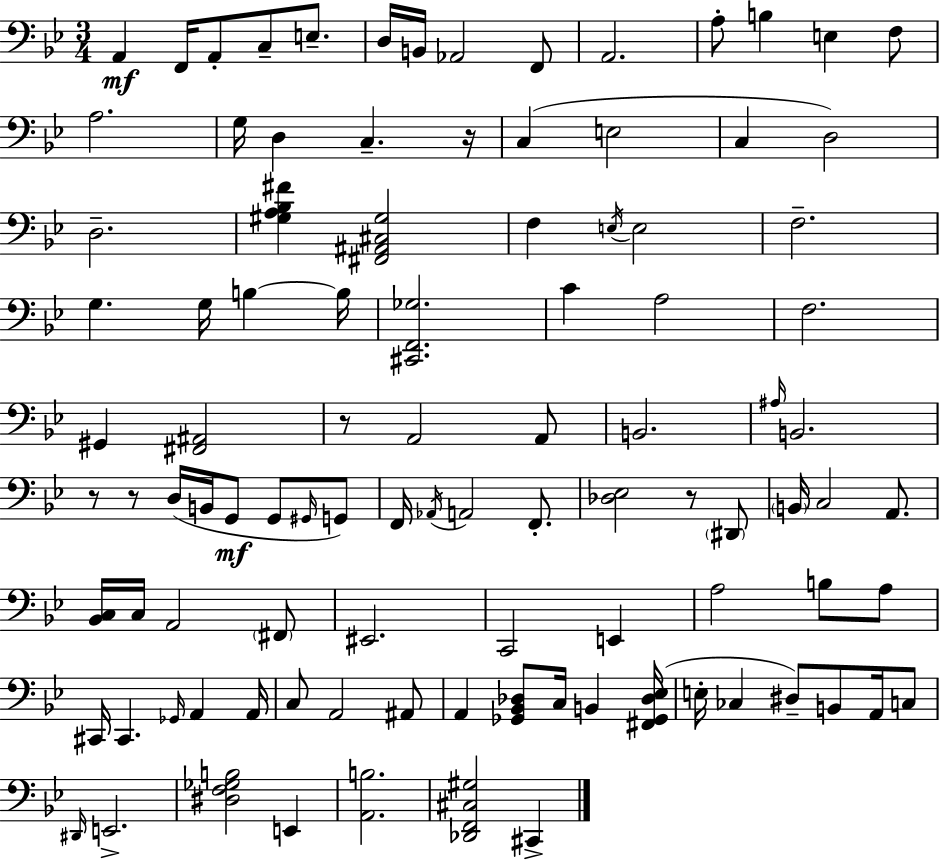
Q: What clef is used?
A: bass